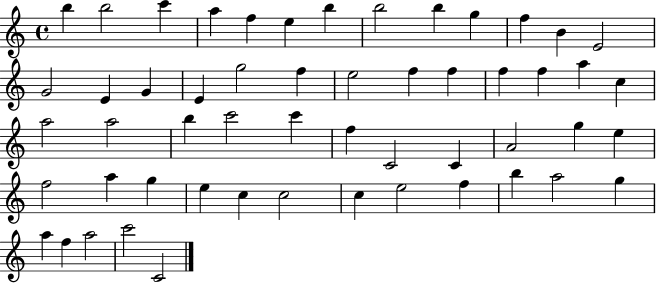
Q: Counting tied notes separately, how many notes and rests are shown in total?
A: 54